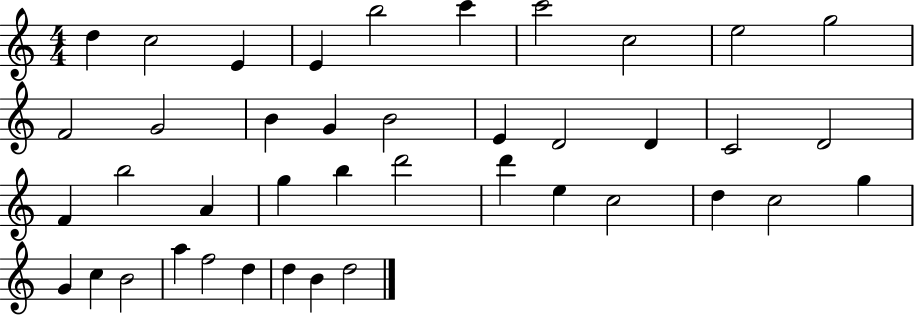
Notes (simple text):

D5/q C5/h E4/q E4/q B5/h C6/q C6/h C5/h E5/h G5/h F4/h G4/h B4/q G4/q B4/h E4/q D4/h D4/q C4/h D4/h F4/q B5/h A4/q G5/q B5/q D6/h D6/q E5/q C5/h D5/q C5/h G5/q G4/q C5/q B4/h A5/q F5/h D5/q D5/q B4/q D5/h